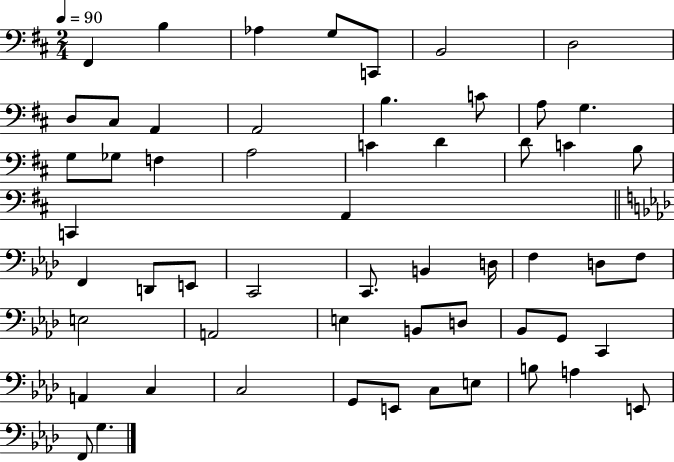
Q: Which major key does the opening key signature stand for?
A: D major